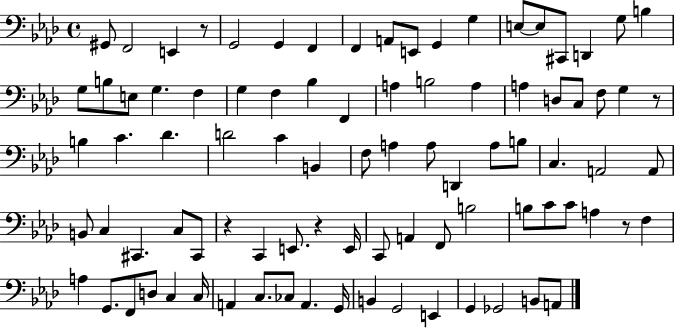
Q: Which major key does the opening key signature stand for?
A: Ab major